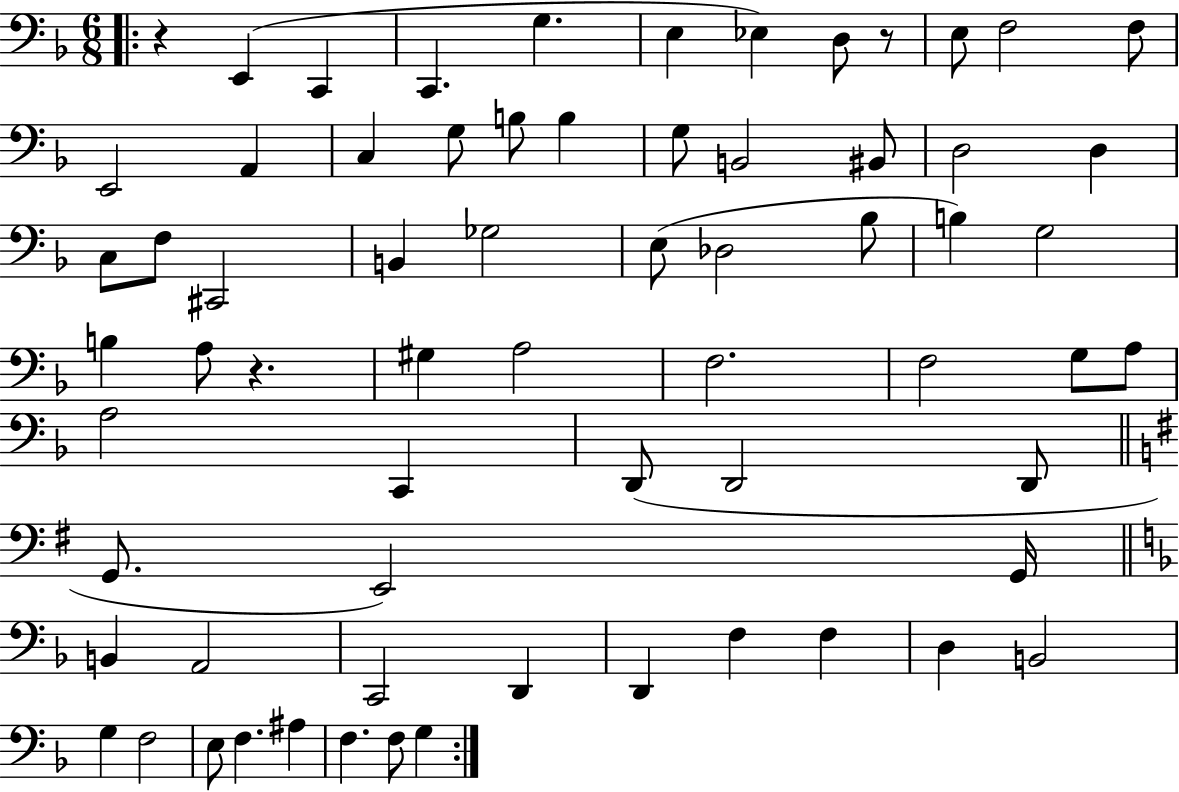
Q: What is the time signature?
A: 6/8